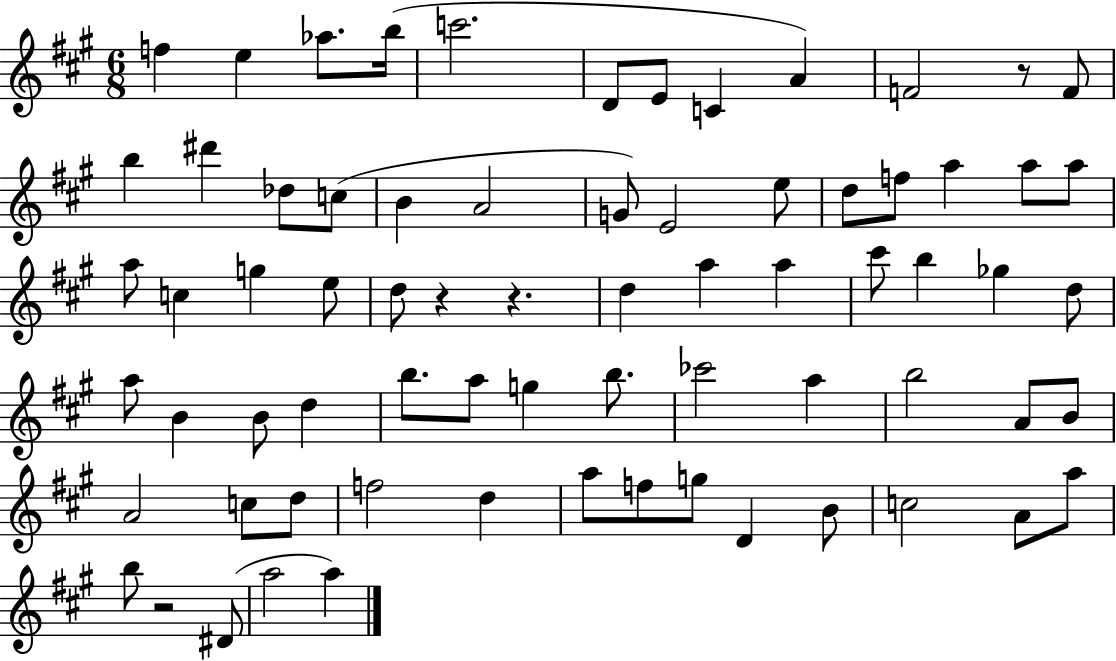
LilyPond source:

{
  \clef treble
  \numericTimeSignature
  \time 6/8
  \key a \major
  f''4 e''4 aes''8. b''16( | c'''2. | d'8 e'8 c'4 a'4) | f'2 r8 f'8 | \break b''4 dis'''4 des''8 c''8( | b'4 a'2 | g'8) e'2 e''8 | d''8 f''8 a''4 a''8 a''8 | \break a''8 c''4 g''4 e''8 | d''8 r4 r4. | d''4 a''4 a''4 | cis'''8 b''4 ges''4 d''8 | \break a''8 b'4 b'8 d''4 | b''8. a''8 g''4 b''8. | ces'''2 a''4 | b''2 a'8 b'8 | \break a'2 c''8 d''8 | f''2 d''4 | a''8 f''8 g''8 d'4 b'8 | c''2 a'8 a''8 | \break b''8 r2 dis'8( | a''2 a''4) | \bar "|."
}